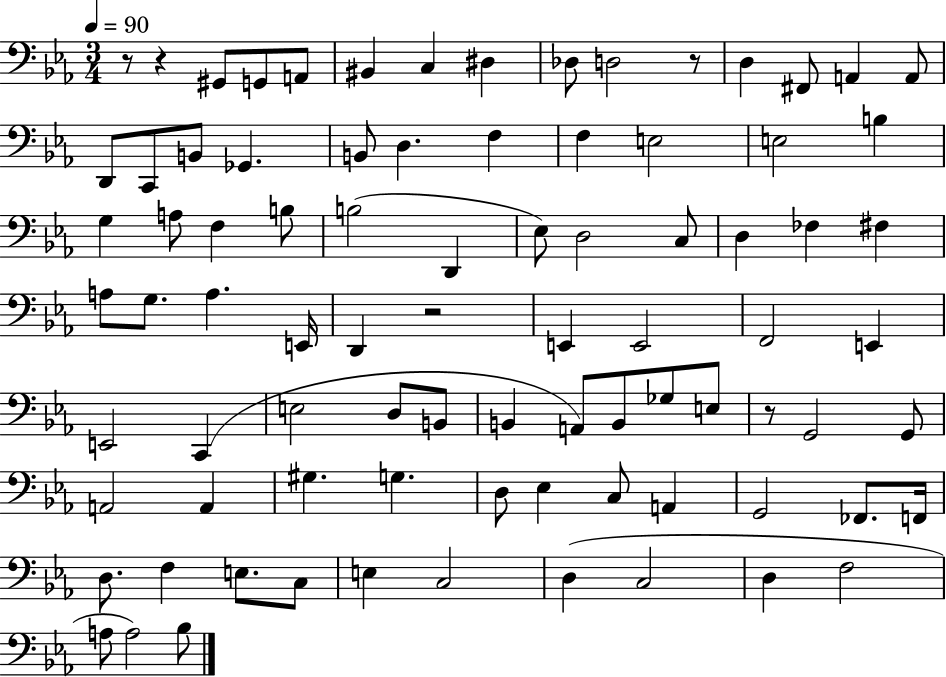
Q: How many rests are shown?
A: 5